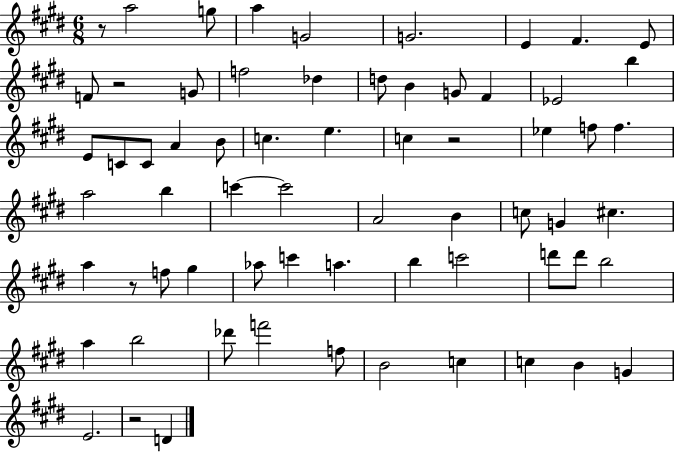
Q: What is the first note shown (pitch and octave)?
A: A5